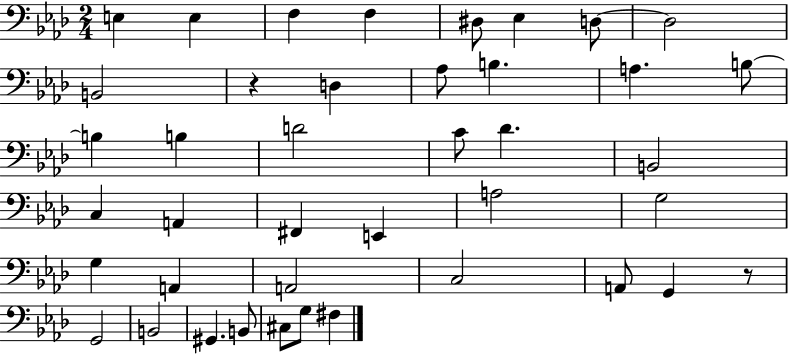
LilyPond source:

{
  \clef bass
  \numericTimeSignature
  \time 2/4
  \key aes \major
  e4 e4 | f4 f4 | dis8 ees4 d8~ | d2 | \break b,2 | r4 d4 | aes8 b4. | a4. b8~ | \break b4 b4 | d'2 | c'8 des'4. | b,2 | \break c4 a,4 | fis,4 e,4 | a2 | g2 | \break g4 a,4 | a,2 | c2 | a,8 g,4 r8 | \break g,2 | b,2 | gis,4. b,8 | cis8 g8 fis4 | \break \bar "|."
}